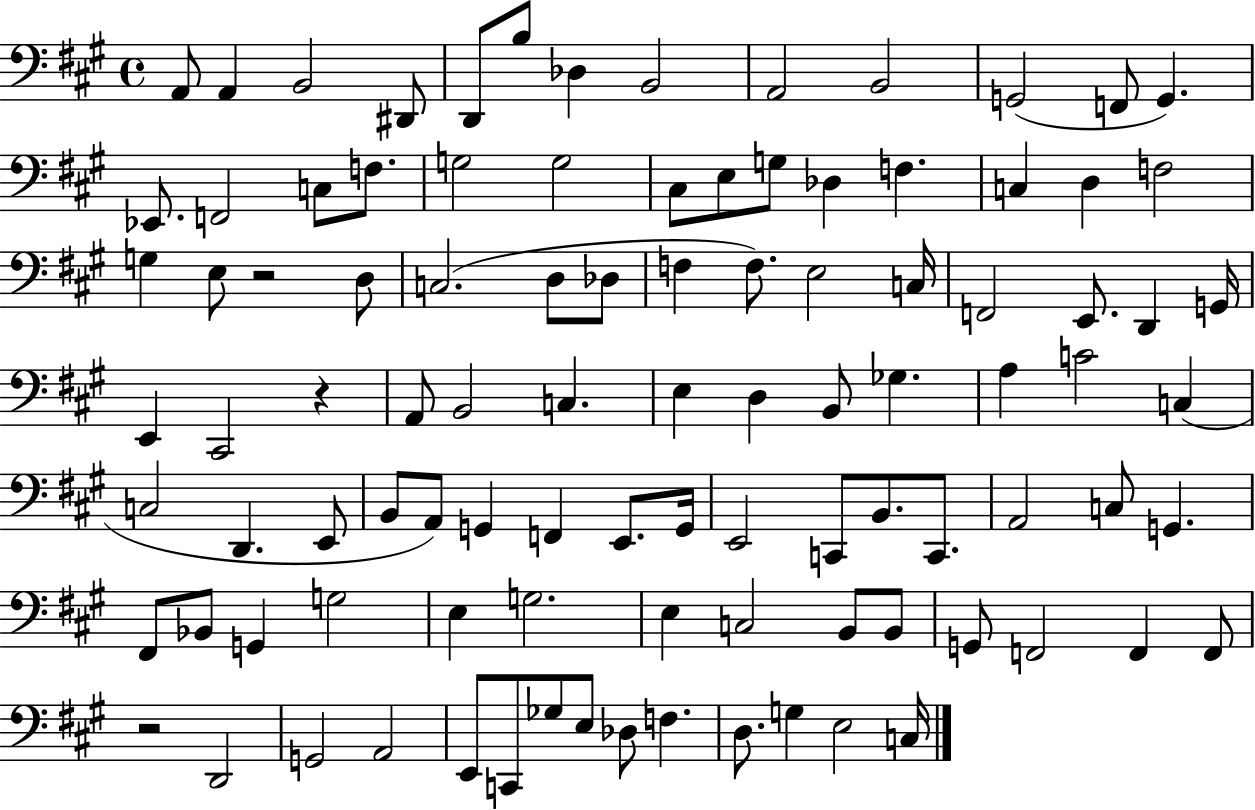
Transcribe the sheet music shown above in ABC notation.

X:1
T:
M:C
L:1/8
K:A clef=bass
A,, A,,2 B,,4 ^D,, | D,, B, _D,2 B,,4 | A,,4 B,,4 | (=G,,4 =F,, =G,,3) |
_E,,3/2 =F,,4 =C, =F,3/2 | =G,4 =G,4 | C, E, =G, _D,2 =F,3 | =C,2 D,2 =F,4 |
=G,2 E, z4 D, | (=C,6 D, _D, | =F,2 =F,3/2) E,4 =C,/2 | =F,,4 E,,3/2 D,,2 =G,,/2 |
E,,2 C,,4 z2 | A,, B,,4 =C,3 | E,2 D,2 B,, _G,3 | A,2 =C4 (=C,2 |
=C,4 D,,3 E,, | B,, A,,) =G,,2 =F,,2 E,,3/2 =G,,/2 | E,,4 =C,, B,,3/2 =C,,3/2 | A,,4 =C, =G,,3 |
F,, _B,, =G,,2 =G,4 | E,2 =G,6 | E,2 =C,4 B,, B,, | =G,, =F,,4 =F,,2 =F,, |
z4 D,,4 | =G,,4 A,,4 | E,, =C,, _G, E, _D, =F,3 | D,3/2 =G,2 E,4 =C,/2 |]